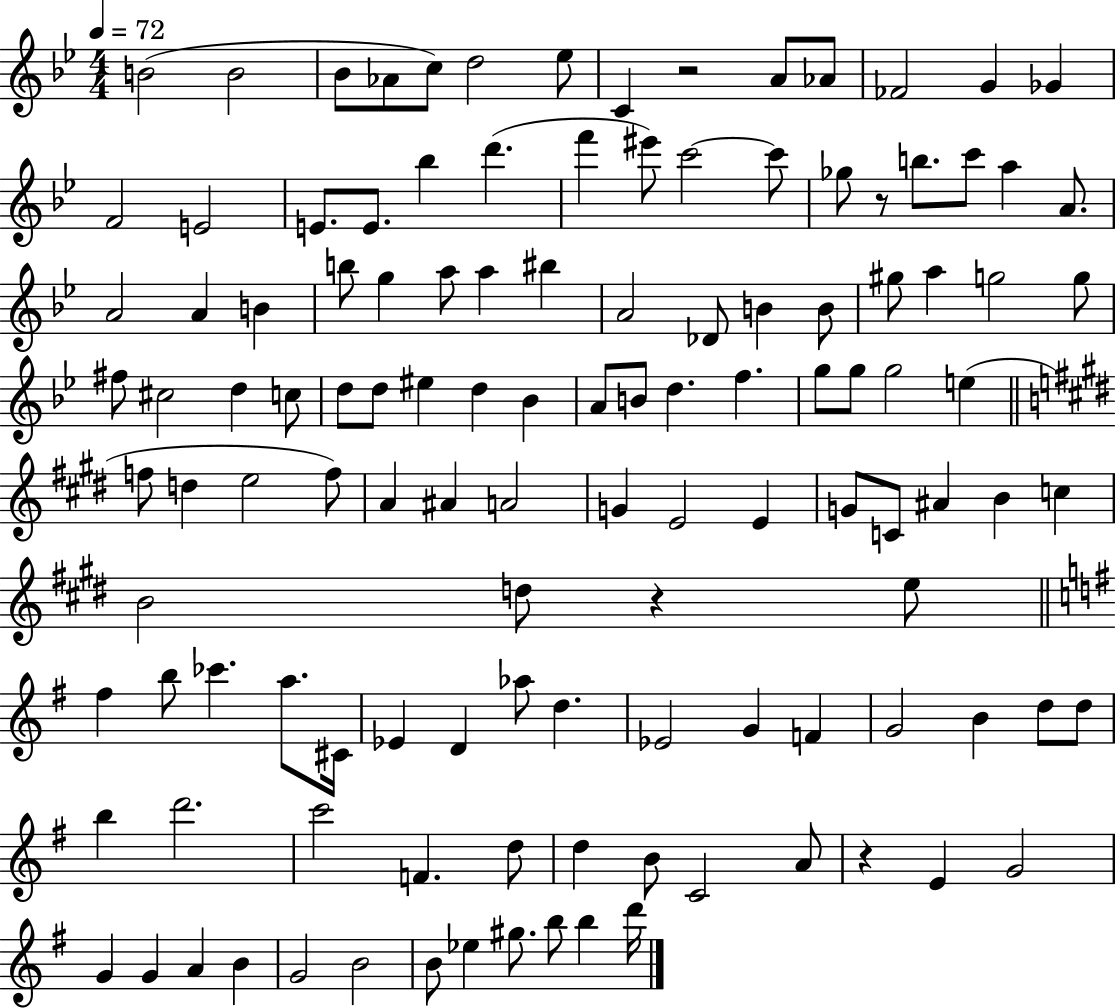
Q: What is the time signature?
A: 4/4